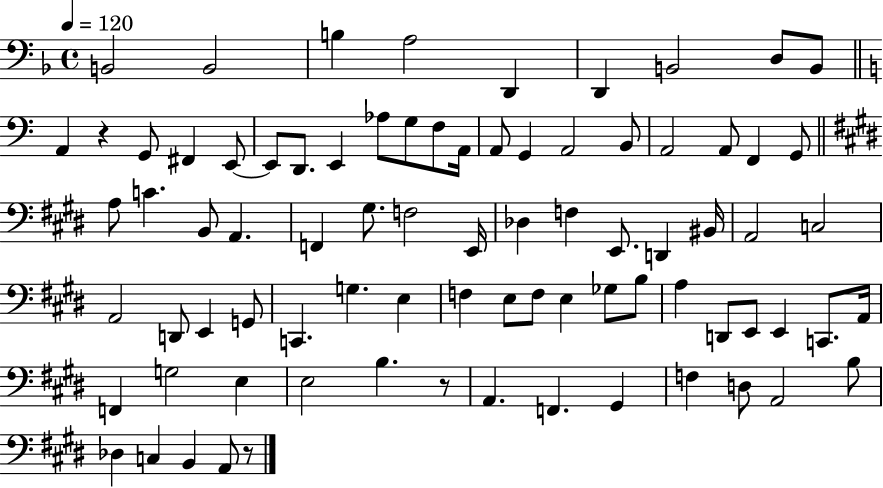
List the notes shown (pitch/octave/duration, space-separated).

B2/h B2/h B3/q A3/h D2/q D2/q B2/h D3/e B2/e A2/q R/q G2/e F#2/q E2/e E2/e D2/e. E2/q Ab3/e G3/e F3/e A2/s A2/e G2/q A2/h B2/e A2/h A2/e F2/q G2/e A3/e C4/q. B2/e A2/q. F2/q G#3/e. F3/h E2/s Db3/q F3/q E2/e. D2/q B#2/s A2/h C3/h A2/h D2/e E2/q G2/e C2/q. G3/q. E3/q F3/q E3/e F3/e E3/q Gb3/e B3/e A3/q D2/e E2/e E2/q C2/e. A2/s F2/q G3/h E3/q E3/h B3/q. R/e A2/q. F2/q. G#2/q F3/q D3/e A2/h B3/e Db3/q C3/q B2/q A2/e R/e